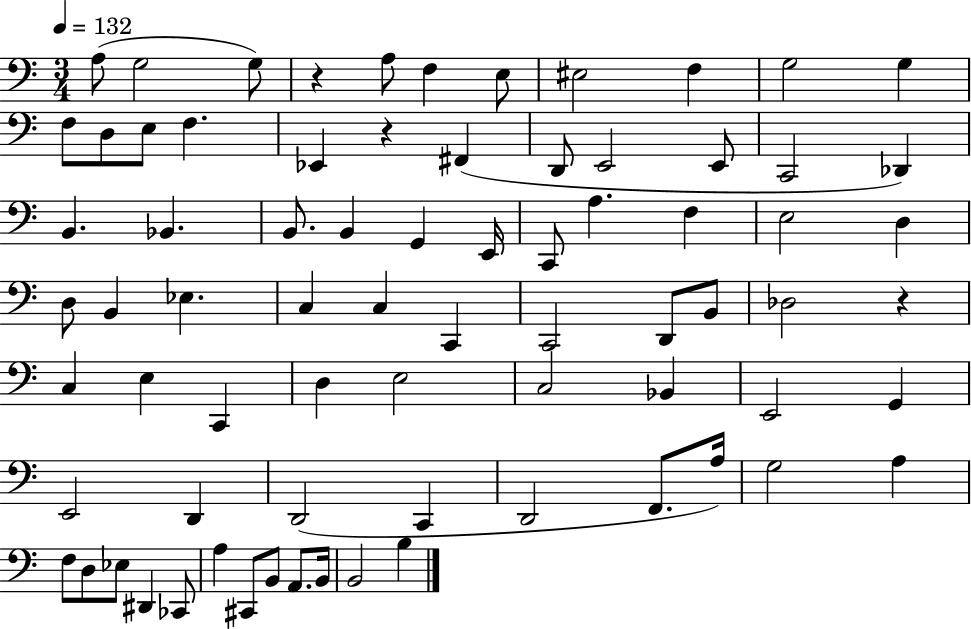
A3/e G3/h G3/e R/q A3/e F3/q E3/e E#3/h F3/q G3/h G3/q F3/e D3/e E3/e F3/q. Eb2/q R/q F#2/q D2/e E2/h E2/e C2/h Db2/q B2/q. Bb2/q. B2/e. B2/q G2/q E2/s C2/e A3/q. F3/q E3/h D3/q D3/e B2/q Eb3/q. C3/q C3/q C2/q C2/h D2/e B2/e Db3/h R/q C3/q E3/q C2/q D3/q E3/h C3/h Bb2/q E2/h G2/q E2/h D2/q D2/h C2/q D2/h F2/e. A3/s G3/h A3/q F3/e D3/e Eb3/e D#2/q Cb2/e A3/q C#2/e B2/e A2/e. B2/s B2/h B3/q